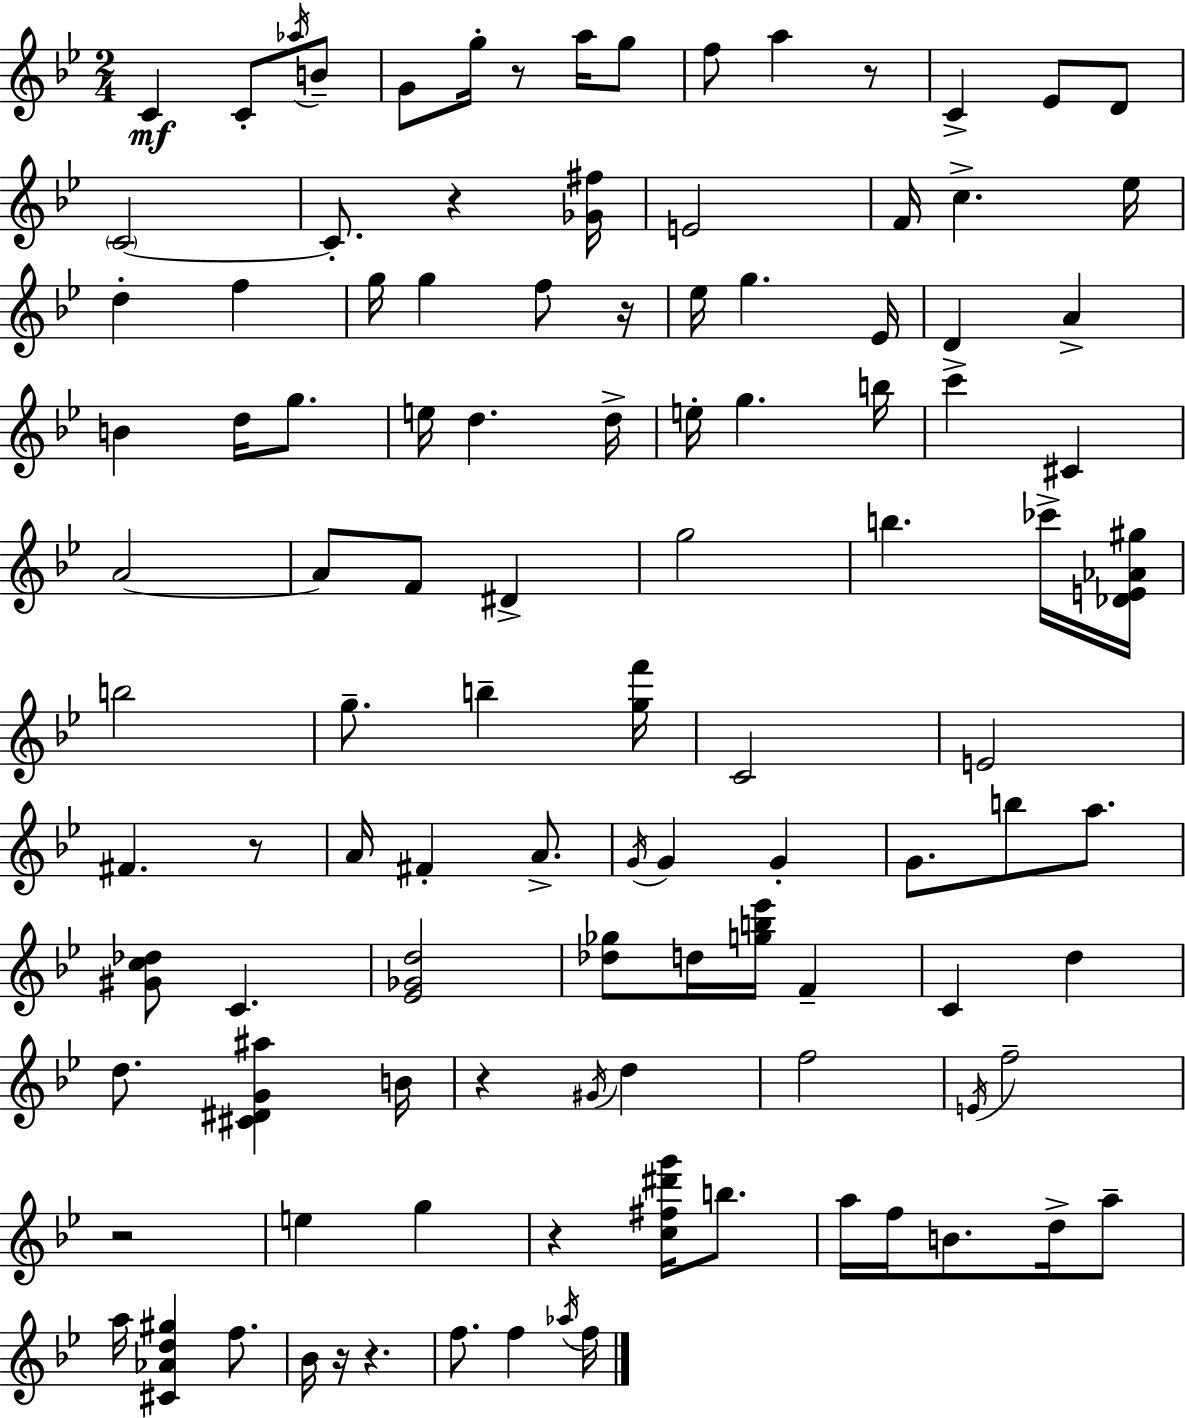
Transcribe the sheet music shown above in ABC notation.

X:1
T:
M:2/4
L:1/8
K:Gm
!mf!C2 .C {/_a/2} !tenuto!=B | G .g/2 z a/2 g | f a2 z | !accent!C2 E D |
C4- | .C3/2 z2 [_G^f]/2 | =E4 | F/2 !accent!c3 e/2 |
.d2 f2 | g/2 g2 f z/2 | e/2 g3 E/2 | D2 !accent!A2 |
=B2 d/2 g3/2 | =e/2 d3 !accent!d/2 | .=e/2 g3 =b/2 | !accent!c'2 ^C2 |
A4- | A F !accent!^D2 | g4 | =b3 !accent!_c'/2 [_D=E_A^g]/2 |
=b4 | !tenuto!g3/2 !tenuto!=b2 [gf']/2 | C4 | =E4 |
^F3 z | A/2 .^F2 !accent!A3/2 | {/G/2} G2 .G2 | G3/2 =b a3/2 |
[^Gc_d] C3 | [E_Gd]4 | [_d_g] =d/2 [=g=be']/2 !tenuto!F2 | C2 d2 |
d3/2 [^C^DG^a]2 =B/2 | z2 {/^G/2} d2 | f4 | {/=E/2} !tenuto!f4 |
z4 | =e2 g2 | z2 [c^f^d'g']/2 =b3/2 | a/2 f/2 =B3/2 !accent!d/2 !tenuto!a |
a/2 [^C_Ad^g]2 f3/2 | B/2 z/2 z3 | f3/2 f2 {/_a/2} f/2 |]